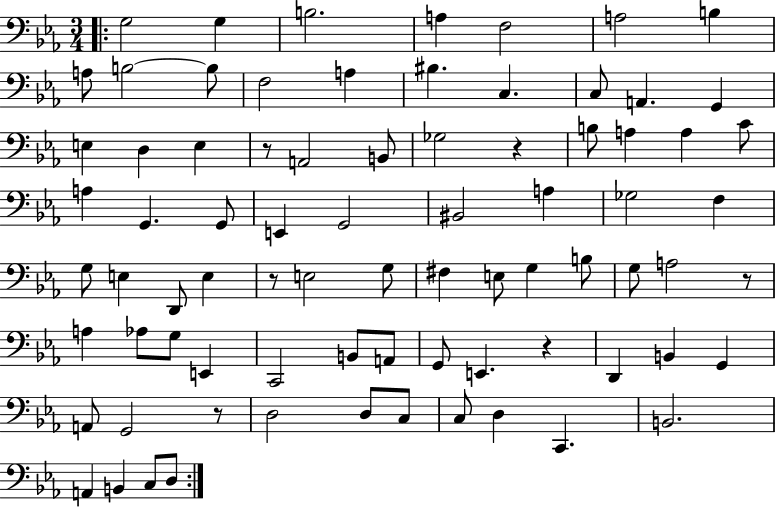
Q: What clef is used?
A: bass